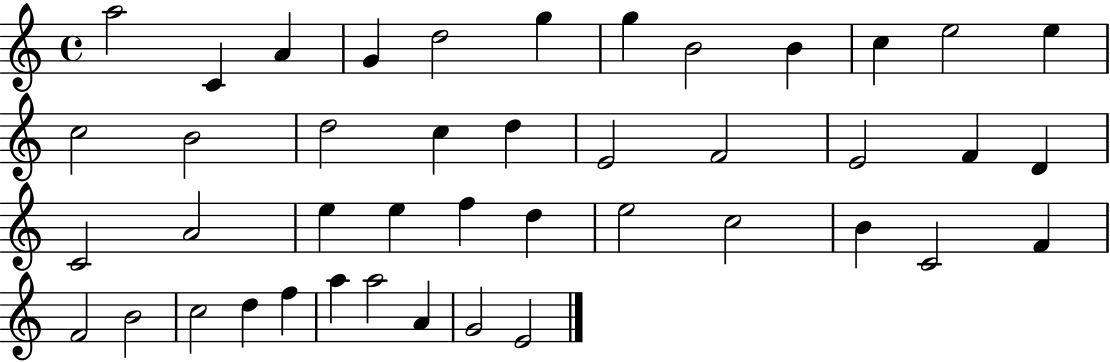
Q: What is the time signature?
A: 4/4